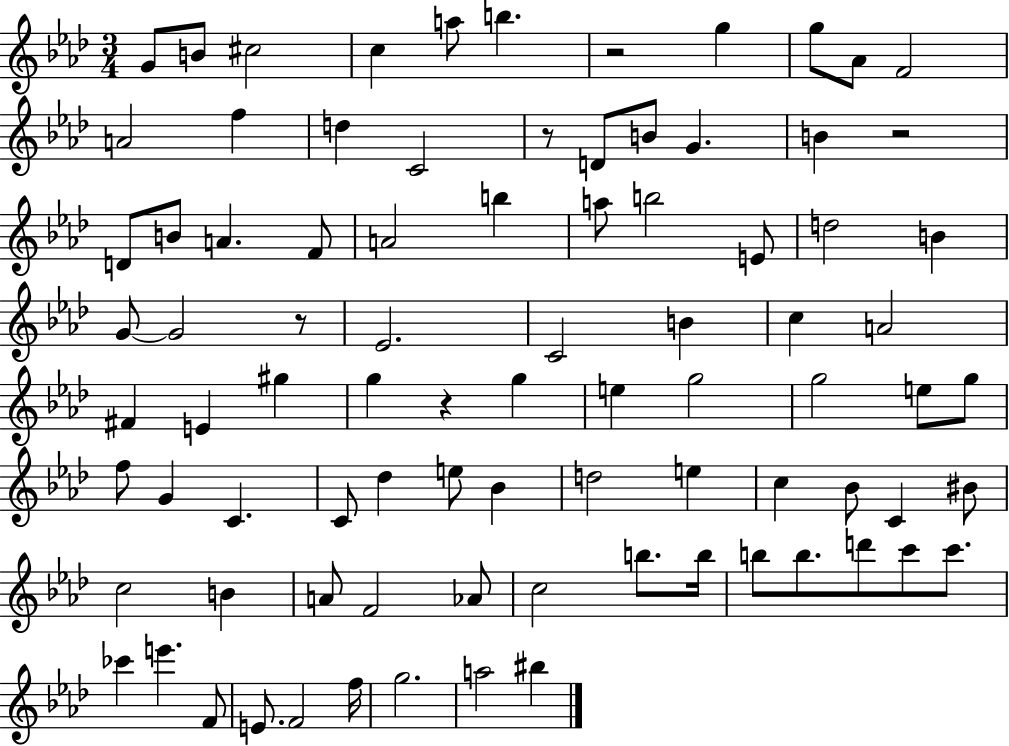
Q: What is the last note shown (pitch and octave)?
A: B#5